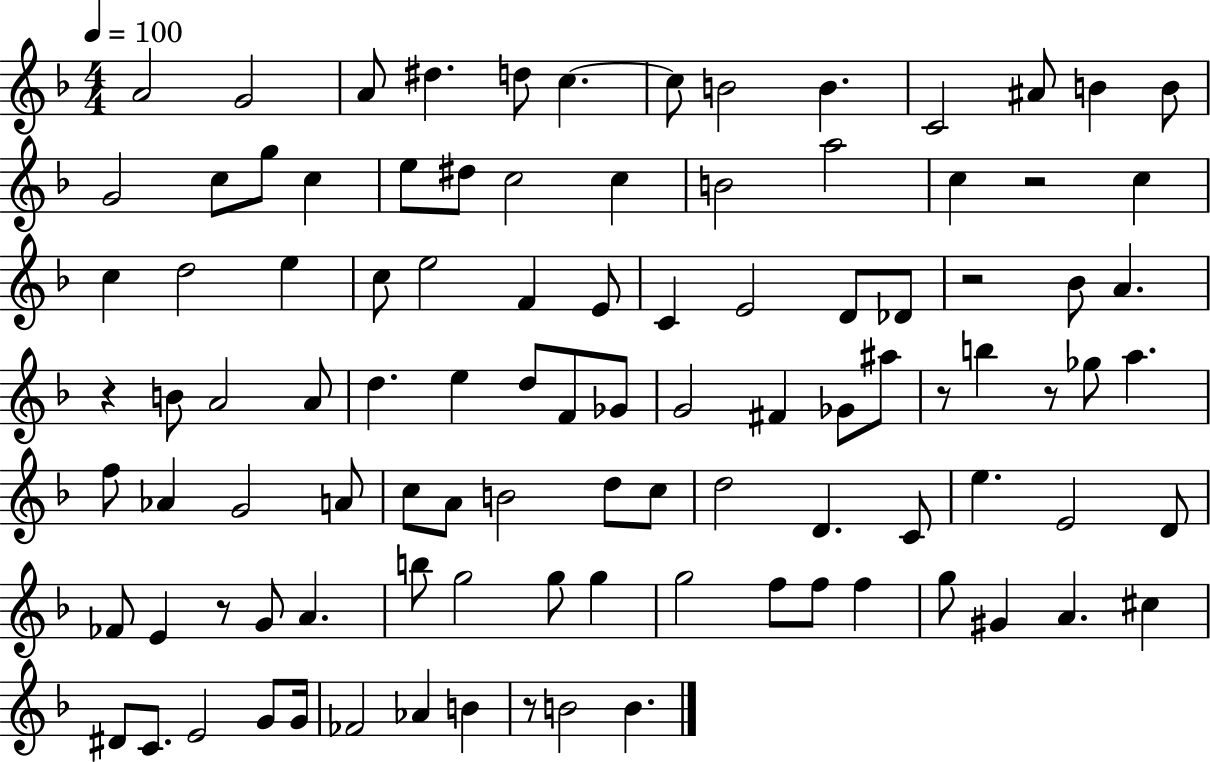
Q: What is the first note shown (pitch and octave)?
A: A4